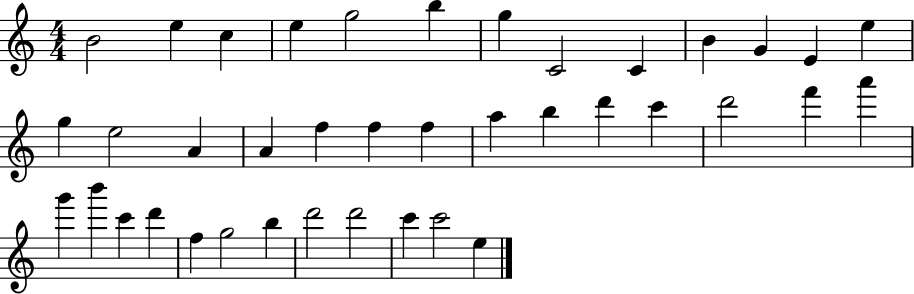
B4/h E5/q C5/q E5/q G5/h B5/q G5/q C4/h C4/q B4/q G4/q E4/q E5/q G5/q E5/h A4/q A4/q F5/q F5/q F5/q A5/q B5/q D6/q C6/q D6/h F6/q A6/q G6/q B6/q C6/q D6/q F5/q G5/h B5/q D6/h D6/h C6/q C6/h E5/q